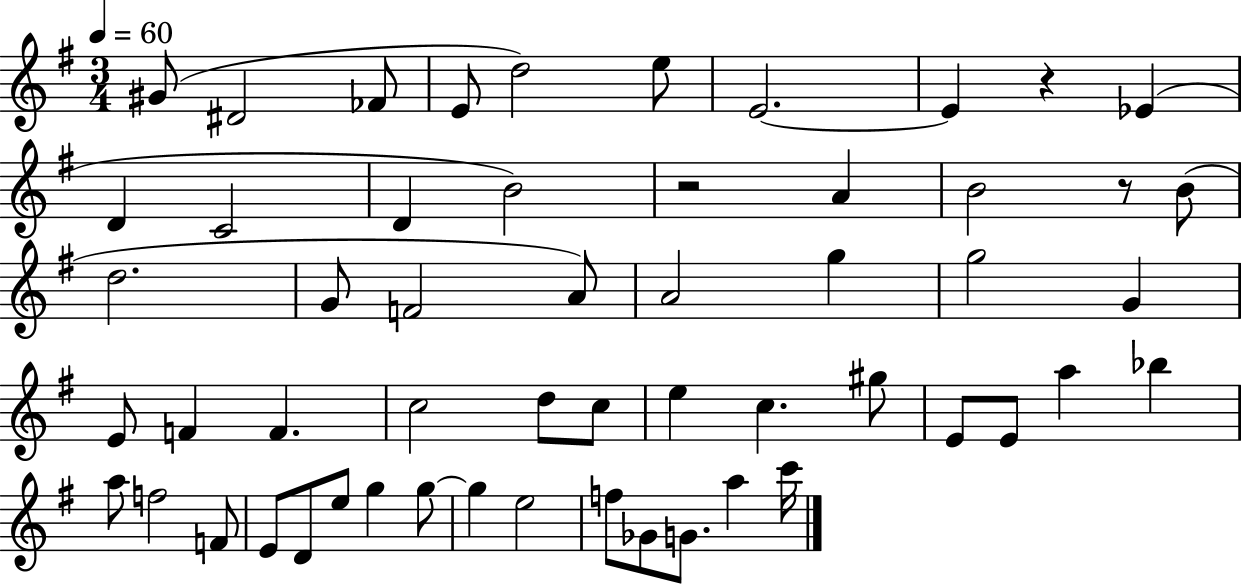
G#4/e D#4/h Fb4/e E4/e D5/h E5/e E4/h. E4/q R/q Eb4/q D4/q C4/h D4/q B4/h R/h A4/q B4/h R/e B4/e D5/h. G4/e F4/h A4/e A4/h G5/q G5/h G4/q E4/e F4/q F4/q. C5/h D5/e C5/e E5/q C5/q. G#5/e E4/e E4/e A5/q Bb5/q A5/e F5/h F4/e E4/e D4/e E5/e G5/q G5/e G5/q E5/h F5/e Gb4/e G4/e. A5/q C6/s